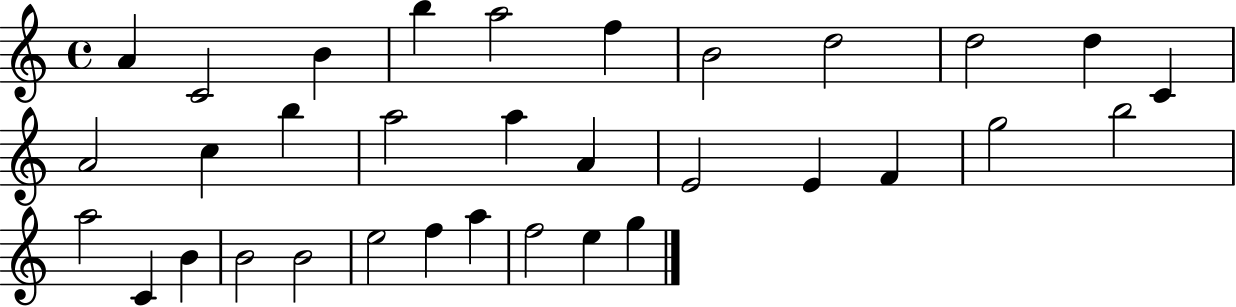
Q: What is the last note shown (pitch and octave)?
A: G5